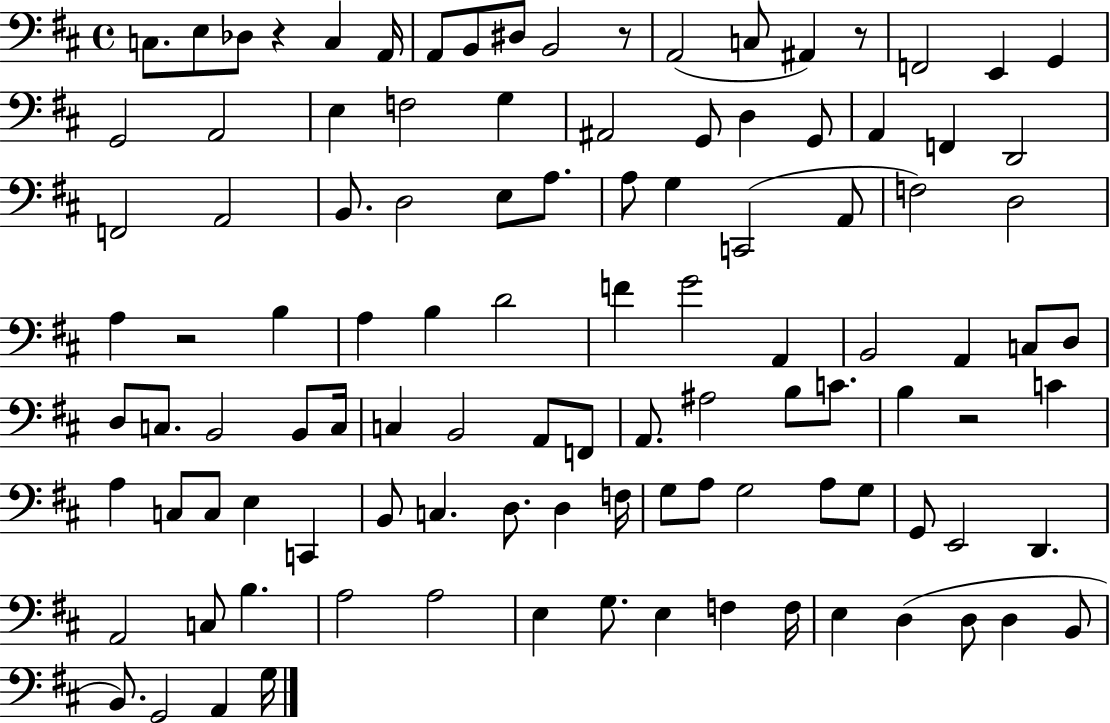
{
  \clef bass
  \time 4/4
  \defaultTimeSignature
  \key d \major
  c8. e8 des8 r4 c4 a,16 | a,8 b,8 dis8 b,2 r8 | a,2( c8 ais,4) r8 | f,2 e,4 g,4 | \break g,2 a,2 | e4 f2 g4 | ais,2 g,8 d4 g,8 | a,4 f,4 d,2 | \break f,2 a,2 | b,8. d2 e8 a8. | a8 g4 c,2( a,8 | f2) d2 | \break a4 r2 b4 | a4 b4 d'2 | f'4 g'2 a,4 | b,2 a,4 c8 d8 | \break d8 c8. b,2 b,8 c16 | c4 b,2 a,8 f,8 | a,8. ais2 b8 c'8. | b4 r2 c'4 | \break a4 c8 c8 e4 c,4 | b,8 c4. d8. d4 f16 | g8 a8 g2 a8 g8 | g,8 e,2 d,4. | \break a,2 c8 b4. | a2 a2 | e4 g8. e4 f4 f16 | e4 d4( d8 d4 b,8 | \break b,8.) g,2 a,4 g16 | \bar "|."
}